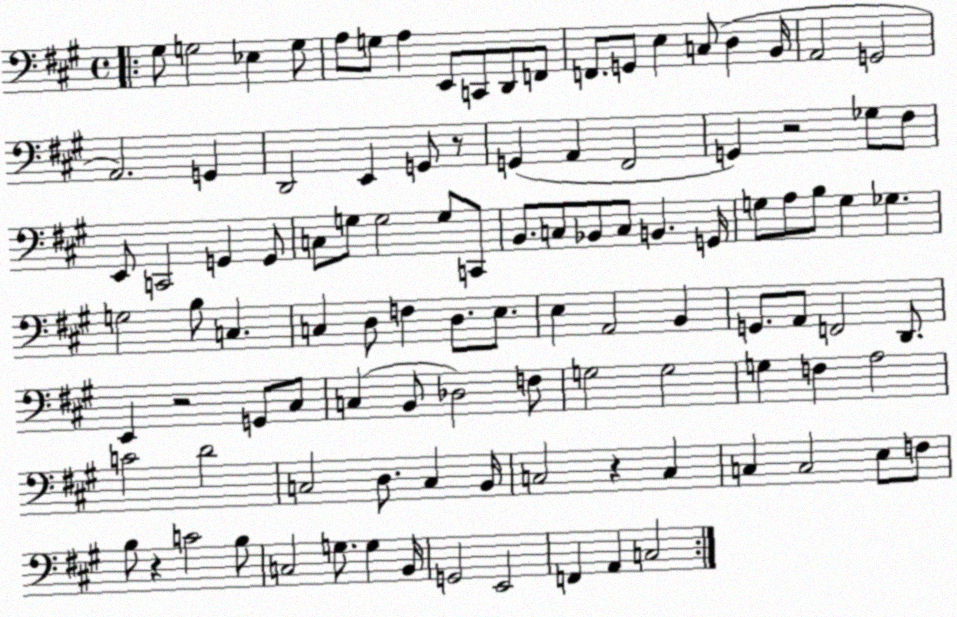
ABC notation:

X:1
T:
M:C
L:1/8
K:A clef=bass
|: G, =G,4 _E,2 =G, | A, =G, A,2 E,, =C,, D,, =F,, | =F,,3/2 =G,, E,2 (=C, D,2 B,,/2 | A,,4 =G,,4 |
A,,6) =G,,2 | D,,4 E,,2 =G,, z | (=G,,2 A,,2 F,,4 | =G,,2) z4 _G, F, |
E,, =C,,4 =G,,2 =G,, | =C, =G, =G,4 =G, =C,, | B,,3/2 =C, _B,, =C, =B,,3 =G,,/2 | =G, A, B, =G,2 _G,3 |
=G,4 B, =C,3 | =C,2 D, =F,2 D,3/2 E,3/2 | E,2 A,,4 B,,2 | =G,,3/2 A,, =F,,4 D,,3/2 |
E,,2 z4 =G,, C, | (=C,2 B,, _D,4) =F, | =G,4 =G,4 | =G,2 =F,2 A,4 |
=C4 D4 | =C,4 D,3/2 =C,2 B,,/2 | =C,4 z2 =C,2 | =C,2 =C,4 E, =F, |
B, z2 =C4 B, | =C,4 =G,3/2 =G,2 B,,/2 | =G,,4 E,,4 | =F,,2 A,,2 =C,4 :|